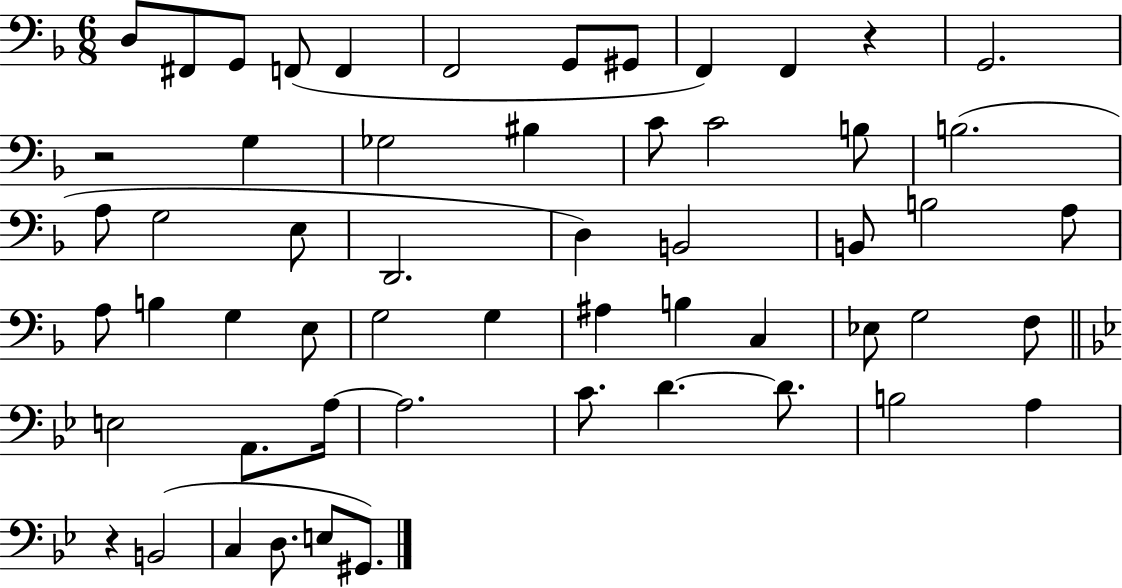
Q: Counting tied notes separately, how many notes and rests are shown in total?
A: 56